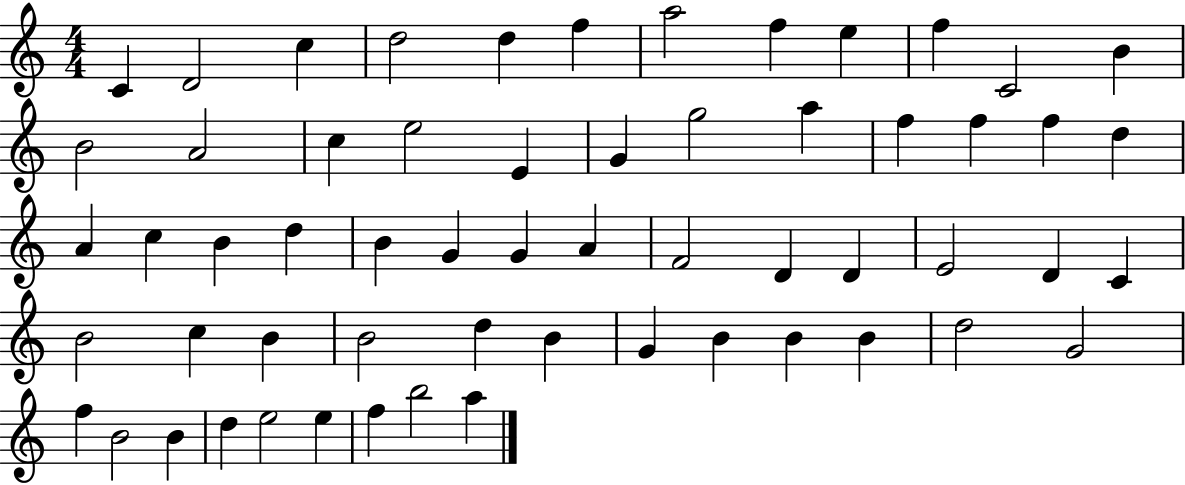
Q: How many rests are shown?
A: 0